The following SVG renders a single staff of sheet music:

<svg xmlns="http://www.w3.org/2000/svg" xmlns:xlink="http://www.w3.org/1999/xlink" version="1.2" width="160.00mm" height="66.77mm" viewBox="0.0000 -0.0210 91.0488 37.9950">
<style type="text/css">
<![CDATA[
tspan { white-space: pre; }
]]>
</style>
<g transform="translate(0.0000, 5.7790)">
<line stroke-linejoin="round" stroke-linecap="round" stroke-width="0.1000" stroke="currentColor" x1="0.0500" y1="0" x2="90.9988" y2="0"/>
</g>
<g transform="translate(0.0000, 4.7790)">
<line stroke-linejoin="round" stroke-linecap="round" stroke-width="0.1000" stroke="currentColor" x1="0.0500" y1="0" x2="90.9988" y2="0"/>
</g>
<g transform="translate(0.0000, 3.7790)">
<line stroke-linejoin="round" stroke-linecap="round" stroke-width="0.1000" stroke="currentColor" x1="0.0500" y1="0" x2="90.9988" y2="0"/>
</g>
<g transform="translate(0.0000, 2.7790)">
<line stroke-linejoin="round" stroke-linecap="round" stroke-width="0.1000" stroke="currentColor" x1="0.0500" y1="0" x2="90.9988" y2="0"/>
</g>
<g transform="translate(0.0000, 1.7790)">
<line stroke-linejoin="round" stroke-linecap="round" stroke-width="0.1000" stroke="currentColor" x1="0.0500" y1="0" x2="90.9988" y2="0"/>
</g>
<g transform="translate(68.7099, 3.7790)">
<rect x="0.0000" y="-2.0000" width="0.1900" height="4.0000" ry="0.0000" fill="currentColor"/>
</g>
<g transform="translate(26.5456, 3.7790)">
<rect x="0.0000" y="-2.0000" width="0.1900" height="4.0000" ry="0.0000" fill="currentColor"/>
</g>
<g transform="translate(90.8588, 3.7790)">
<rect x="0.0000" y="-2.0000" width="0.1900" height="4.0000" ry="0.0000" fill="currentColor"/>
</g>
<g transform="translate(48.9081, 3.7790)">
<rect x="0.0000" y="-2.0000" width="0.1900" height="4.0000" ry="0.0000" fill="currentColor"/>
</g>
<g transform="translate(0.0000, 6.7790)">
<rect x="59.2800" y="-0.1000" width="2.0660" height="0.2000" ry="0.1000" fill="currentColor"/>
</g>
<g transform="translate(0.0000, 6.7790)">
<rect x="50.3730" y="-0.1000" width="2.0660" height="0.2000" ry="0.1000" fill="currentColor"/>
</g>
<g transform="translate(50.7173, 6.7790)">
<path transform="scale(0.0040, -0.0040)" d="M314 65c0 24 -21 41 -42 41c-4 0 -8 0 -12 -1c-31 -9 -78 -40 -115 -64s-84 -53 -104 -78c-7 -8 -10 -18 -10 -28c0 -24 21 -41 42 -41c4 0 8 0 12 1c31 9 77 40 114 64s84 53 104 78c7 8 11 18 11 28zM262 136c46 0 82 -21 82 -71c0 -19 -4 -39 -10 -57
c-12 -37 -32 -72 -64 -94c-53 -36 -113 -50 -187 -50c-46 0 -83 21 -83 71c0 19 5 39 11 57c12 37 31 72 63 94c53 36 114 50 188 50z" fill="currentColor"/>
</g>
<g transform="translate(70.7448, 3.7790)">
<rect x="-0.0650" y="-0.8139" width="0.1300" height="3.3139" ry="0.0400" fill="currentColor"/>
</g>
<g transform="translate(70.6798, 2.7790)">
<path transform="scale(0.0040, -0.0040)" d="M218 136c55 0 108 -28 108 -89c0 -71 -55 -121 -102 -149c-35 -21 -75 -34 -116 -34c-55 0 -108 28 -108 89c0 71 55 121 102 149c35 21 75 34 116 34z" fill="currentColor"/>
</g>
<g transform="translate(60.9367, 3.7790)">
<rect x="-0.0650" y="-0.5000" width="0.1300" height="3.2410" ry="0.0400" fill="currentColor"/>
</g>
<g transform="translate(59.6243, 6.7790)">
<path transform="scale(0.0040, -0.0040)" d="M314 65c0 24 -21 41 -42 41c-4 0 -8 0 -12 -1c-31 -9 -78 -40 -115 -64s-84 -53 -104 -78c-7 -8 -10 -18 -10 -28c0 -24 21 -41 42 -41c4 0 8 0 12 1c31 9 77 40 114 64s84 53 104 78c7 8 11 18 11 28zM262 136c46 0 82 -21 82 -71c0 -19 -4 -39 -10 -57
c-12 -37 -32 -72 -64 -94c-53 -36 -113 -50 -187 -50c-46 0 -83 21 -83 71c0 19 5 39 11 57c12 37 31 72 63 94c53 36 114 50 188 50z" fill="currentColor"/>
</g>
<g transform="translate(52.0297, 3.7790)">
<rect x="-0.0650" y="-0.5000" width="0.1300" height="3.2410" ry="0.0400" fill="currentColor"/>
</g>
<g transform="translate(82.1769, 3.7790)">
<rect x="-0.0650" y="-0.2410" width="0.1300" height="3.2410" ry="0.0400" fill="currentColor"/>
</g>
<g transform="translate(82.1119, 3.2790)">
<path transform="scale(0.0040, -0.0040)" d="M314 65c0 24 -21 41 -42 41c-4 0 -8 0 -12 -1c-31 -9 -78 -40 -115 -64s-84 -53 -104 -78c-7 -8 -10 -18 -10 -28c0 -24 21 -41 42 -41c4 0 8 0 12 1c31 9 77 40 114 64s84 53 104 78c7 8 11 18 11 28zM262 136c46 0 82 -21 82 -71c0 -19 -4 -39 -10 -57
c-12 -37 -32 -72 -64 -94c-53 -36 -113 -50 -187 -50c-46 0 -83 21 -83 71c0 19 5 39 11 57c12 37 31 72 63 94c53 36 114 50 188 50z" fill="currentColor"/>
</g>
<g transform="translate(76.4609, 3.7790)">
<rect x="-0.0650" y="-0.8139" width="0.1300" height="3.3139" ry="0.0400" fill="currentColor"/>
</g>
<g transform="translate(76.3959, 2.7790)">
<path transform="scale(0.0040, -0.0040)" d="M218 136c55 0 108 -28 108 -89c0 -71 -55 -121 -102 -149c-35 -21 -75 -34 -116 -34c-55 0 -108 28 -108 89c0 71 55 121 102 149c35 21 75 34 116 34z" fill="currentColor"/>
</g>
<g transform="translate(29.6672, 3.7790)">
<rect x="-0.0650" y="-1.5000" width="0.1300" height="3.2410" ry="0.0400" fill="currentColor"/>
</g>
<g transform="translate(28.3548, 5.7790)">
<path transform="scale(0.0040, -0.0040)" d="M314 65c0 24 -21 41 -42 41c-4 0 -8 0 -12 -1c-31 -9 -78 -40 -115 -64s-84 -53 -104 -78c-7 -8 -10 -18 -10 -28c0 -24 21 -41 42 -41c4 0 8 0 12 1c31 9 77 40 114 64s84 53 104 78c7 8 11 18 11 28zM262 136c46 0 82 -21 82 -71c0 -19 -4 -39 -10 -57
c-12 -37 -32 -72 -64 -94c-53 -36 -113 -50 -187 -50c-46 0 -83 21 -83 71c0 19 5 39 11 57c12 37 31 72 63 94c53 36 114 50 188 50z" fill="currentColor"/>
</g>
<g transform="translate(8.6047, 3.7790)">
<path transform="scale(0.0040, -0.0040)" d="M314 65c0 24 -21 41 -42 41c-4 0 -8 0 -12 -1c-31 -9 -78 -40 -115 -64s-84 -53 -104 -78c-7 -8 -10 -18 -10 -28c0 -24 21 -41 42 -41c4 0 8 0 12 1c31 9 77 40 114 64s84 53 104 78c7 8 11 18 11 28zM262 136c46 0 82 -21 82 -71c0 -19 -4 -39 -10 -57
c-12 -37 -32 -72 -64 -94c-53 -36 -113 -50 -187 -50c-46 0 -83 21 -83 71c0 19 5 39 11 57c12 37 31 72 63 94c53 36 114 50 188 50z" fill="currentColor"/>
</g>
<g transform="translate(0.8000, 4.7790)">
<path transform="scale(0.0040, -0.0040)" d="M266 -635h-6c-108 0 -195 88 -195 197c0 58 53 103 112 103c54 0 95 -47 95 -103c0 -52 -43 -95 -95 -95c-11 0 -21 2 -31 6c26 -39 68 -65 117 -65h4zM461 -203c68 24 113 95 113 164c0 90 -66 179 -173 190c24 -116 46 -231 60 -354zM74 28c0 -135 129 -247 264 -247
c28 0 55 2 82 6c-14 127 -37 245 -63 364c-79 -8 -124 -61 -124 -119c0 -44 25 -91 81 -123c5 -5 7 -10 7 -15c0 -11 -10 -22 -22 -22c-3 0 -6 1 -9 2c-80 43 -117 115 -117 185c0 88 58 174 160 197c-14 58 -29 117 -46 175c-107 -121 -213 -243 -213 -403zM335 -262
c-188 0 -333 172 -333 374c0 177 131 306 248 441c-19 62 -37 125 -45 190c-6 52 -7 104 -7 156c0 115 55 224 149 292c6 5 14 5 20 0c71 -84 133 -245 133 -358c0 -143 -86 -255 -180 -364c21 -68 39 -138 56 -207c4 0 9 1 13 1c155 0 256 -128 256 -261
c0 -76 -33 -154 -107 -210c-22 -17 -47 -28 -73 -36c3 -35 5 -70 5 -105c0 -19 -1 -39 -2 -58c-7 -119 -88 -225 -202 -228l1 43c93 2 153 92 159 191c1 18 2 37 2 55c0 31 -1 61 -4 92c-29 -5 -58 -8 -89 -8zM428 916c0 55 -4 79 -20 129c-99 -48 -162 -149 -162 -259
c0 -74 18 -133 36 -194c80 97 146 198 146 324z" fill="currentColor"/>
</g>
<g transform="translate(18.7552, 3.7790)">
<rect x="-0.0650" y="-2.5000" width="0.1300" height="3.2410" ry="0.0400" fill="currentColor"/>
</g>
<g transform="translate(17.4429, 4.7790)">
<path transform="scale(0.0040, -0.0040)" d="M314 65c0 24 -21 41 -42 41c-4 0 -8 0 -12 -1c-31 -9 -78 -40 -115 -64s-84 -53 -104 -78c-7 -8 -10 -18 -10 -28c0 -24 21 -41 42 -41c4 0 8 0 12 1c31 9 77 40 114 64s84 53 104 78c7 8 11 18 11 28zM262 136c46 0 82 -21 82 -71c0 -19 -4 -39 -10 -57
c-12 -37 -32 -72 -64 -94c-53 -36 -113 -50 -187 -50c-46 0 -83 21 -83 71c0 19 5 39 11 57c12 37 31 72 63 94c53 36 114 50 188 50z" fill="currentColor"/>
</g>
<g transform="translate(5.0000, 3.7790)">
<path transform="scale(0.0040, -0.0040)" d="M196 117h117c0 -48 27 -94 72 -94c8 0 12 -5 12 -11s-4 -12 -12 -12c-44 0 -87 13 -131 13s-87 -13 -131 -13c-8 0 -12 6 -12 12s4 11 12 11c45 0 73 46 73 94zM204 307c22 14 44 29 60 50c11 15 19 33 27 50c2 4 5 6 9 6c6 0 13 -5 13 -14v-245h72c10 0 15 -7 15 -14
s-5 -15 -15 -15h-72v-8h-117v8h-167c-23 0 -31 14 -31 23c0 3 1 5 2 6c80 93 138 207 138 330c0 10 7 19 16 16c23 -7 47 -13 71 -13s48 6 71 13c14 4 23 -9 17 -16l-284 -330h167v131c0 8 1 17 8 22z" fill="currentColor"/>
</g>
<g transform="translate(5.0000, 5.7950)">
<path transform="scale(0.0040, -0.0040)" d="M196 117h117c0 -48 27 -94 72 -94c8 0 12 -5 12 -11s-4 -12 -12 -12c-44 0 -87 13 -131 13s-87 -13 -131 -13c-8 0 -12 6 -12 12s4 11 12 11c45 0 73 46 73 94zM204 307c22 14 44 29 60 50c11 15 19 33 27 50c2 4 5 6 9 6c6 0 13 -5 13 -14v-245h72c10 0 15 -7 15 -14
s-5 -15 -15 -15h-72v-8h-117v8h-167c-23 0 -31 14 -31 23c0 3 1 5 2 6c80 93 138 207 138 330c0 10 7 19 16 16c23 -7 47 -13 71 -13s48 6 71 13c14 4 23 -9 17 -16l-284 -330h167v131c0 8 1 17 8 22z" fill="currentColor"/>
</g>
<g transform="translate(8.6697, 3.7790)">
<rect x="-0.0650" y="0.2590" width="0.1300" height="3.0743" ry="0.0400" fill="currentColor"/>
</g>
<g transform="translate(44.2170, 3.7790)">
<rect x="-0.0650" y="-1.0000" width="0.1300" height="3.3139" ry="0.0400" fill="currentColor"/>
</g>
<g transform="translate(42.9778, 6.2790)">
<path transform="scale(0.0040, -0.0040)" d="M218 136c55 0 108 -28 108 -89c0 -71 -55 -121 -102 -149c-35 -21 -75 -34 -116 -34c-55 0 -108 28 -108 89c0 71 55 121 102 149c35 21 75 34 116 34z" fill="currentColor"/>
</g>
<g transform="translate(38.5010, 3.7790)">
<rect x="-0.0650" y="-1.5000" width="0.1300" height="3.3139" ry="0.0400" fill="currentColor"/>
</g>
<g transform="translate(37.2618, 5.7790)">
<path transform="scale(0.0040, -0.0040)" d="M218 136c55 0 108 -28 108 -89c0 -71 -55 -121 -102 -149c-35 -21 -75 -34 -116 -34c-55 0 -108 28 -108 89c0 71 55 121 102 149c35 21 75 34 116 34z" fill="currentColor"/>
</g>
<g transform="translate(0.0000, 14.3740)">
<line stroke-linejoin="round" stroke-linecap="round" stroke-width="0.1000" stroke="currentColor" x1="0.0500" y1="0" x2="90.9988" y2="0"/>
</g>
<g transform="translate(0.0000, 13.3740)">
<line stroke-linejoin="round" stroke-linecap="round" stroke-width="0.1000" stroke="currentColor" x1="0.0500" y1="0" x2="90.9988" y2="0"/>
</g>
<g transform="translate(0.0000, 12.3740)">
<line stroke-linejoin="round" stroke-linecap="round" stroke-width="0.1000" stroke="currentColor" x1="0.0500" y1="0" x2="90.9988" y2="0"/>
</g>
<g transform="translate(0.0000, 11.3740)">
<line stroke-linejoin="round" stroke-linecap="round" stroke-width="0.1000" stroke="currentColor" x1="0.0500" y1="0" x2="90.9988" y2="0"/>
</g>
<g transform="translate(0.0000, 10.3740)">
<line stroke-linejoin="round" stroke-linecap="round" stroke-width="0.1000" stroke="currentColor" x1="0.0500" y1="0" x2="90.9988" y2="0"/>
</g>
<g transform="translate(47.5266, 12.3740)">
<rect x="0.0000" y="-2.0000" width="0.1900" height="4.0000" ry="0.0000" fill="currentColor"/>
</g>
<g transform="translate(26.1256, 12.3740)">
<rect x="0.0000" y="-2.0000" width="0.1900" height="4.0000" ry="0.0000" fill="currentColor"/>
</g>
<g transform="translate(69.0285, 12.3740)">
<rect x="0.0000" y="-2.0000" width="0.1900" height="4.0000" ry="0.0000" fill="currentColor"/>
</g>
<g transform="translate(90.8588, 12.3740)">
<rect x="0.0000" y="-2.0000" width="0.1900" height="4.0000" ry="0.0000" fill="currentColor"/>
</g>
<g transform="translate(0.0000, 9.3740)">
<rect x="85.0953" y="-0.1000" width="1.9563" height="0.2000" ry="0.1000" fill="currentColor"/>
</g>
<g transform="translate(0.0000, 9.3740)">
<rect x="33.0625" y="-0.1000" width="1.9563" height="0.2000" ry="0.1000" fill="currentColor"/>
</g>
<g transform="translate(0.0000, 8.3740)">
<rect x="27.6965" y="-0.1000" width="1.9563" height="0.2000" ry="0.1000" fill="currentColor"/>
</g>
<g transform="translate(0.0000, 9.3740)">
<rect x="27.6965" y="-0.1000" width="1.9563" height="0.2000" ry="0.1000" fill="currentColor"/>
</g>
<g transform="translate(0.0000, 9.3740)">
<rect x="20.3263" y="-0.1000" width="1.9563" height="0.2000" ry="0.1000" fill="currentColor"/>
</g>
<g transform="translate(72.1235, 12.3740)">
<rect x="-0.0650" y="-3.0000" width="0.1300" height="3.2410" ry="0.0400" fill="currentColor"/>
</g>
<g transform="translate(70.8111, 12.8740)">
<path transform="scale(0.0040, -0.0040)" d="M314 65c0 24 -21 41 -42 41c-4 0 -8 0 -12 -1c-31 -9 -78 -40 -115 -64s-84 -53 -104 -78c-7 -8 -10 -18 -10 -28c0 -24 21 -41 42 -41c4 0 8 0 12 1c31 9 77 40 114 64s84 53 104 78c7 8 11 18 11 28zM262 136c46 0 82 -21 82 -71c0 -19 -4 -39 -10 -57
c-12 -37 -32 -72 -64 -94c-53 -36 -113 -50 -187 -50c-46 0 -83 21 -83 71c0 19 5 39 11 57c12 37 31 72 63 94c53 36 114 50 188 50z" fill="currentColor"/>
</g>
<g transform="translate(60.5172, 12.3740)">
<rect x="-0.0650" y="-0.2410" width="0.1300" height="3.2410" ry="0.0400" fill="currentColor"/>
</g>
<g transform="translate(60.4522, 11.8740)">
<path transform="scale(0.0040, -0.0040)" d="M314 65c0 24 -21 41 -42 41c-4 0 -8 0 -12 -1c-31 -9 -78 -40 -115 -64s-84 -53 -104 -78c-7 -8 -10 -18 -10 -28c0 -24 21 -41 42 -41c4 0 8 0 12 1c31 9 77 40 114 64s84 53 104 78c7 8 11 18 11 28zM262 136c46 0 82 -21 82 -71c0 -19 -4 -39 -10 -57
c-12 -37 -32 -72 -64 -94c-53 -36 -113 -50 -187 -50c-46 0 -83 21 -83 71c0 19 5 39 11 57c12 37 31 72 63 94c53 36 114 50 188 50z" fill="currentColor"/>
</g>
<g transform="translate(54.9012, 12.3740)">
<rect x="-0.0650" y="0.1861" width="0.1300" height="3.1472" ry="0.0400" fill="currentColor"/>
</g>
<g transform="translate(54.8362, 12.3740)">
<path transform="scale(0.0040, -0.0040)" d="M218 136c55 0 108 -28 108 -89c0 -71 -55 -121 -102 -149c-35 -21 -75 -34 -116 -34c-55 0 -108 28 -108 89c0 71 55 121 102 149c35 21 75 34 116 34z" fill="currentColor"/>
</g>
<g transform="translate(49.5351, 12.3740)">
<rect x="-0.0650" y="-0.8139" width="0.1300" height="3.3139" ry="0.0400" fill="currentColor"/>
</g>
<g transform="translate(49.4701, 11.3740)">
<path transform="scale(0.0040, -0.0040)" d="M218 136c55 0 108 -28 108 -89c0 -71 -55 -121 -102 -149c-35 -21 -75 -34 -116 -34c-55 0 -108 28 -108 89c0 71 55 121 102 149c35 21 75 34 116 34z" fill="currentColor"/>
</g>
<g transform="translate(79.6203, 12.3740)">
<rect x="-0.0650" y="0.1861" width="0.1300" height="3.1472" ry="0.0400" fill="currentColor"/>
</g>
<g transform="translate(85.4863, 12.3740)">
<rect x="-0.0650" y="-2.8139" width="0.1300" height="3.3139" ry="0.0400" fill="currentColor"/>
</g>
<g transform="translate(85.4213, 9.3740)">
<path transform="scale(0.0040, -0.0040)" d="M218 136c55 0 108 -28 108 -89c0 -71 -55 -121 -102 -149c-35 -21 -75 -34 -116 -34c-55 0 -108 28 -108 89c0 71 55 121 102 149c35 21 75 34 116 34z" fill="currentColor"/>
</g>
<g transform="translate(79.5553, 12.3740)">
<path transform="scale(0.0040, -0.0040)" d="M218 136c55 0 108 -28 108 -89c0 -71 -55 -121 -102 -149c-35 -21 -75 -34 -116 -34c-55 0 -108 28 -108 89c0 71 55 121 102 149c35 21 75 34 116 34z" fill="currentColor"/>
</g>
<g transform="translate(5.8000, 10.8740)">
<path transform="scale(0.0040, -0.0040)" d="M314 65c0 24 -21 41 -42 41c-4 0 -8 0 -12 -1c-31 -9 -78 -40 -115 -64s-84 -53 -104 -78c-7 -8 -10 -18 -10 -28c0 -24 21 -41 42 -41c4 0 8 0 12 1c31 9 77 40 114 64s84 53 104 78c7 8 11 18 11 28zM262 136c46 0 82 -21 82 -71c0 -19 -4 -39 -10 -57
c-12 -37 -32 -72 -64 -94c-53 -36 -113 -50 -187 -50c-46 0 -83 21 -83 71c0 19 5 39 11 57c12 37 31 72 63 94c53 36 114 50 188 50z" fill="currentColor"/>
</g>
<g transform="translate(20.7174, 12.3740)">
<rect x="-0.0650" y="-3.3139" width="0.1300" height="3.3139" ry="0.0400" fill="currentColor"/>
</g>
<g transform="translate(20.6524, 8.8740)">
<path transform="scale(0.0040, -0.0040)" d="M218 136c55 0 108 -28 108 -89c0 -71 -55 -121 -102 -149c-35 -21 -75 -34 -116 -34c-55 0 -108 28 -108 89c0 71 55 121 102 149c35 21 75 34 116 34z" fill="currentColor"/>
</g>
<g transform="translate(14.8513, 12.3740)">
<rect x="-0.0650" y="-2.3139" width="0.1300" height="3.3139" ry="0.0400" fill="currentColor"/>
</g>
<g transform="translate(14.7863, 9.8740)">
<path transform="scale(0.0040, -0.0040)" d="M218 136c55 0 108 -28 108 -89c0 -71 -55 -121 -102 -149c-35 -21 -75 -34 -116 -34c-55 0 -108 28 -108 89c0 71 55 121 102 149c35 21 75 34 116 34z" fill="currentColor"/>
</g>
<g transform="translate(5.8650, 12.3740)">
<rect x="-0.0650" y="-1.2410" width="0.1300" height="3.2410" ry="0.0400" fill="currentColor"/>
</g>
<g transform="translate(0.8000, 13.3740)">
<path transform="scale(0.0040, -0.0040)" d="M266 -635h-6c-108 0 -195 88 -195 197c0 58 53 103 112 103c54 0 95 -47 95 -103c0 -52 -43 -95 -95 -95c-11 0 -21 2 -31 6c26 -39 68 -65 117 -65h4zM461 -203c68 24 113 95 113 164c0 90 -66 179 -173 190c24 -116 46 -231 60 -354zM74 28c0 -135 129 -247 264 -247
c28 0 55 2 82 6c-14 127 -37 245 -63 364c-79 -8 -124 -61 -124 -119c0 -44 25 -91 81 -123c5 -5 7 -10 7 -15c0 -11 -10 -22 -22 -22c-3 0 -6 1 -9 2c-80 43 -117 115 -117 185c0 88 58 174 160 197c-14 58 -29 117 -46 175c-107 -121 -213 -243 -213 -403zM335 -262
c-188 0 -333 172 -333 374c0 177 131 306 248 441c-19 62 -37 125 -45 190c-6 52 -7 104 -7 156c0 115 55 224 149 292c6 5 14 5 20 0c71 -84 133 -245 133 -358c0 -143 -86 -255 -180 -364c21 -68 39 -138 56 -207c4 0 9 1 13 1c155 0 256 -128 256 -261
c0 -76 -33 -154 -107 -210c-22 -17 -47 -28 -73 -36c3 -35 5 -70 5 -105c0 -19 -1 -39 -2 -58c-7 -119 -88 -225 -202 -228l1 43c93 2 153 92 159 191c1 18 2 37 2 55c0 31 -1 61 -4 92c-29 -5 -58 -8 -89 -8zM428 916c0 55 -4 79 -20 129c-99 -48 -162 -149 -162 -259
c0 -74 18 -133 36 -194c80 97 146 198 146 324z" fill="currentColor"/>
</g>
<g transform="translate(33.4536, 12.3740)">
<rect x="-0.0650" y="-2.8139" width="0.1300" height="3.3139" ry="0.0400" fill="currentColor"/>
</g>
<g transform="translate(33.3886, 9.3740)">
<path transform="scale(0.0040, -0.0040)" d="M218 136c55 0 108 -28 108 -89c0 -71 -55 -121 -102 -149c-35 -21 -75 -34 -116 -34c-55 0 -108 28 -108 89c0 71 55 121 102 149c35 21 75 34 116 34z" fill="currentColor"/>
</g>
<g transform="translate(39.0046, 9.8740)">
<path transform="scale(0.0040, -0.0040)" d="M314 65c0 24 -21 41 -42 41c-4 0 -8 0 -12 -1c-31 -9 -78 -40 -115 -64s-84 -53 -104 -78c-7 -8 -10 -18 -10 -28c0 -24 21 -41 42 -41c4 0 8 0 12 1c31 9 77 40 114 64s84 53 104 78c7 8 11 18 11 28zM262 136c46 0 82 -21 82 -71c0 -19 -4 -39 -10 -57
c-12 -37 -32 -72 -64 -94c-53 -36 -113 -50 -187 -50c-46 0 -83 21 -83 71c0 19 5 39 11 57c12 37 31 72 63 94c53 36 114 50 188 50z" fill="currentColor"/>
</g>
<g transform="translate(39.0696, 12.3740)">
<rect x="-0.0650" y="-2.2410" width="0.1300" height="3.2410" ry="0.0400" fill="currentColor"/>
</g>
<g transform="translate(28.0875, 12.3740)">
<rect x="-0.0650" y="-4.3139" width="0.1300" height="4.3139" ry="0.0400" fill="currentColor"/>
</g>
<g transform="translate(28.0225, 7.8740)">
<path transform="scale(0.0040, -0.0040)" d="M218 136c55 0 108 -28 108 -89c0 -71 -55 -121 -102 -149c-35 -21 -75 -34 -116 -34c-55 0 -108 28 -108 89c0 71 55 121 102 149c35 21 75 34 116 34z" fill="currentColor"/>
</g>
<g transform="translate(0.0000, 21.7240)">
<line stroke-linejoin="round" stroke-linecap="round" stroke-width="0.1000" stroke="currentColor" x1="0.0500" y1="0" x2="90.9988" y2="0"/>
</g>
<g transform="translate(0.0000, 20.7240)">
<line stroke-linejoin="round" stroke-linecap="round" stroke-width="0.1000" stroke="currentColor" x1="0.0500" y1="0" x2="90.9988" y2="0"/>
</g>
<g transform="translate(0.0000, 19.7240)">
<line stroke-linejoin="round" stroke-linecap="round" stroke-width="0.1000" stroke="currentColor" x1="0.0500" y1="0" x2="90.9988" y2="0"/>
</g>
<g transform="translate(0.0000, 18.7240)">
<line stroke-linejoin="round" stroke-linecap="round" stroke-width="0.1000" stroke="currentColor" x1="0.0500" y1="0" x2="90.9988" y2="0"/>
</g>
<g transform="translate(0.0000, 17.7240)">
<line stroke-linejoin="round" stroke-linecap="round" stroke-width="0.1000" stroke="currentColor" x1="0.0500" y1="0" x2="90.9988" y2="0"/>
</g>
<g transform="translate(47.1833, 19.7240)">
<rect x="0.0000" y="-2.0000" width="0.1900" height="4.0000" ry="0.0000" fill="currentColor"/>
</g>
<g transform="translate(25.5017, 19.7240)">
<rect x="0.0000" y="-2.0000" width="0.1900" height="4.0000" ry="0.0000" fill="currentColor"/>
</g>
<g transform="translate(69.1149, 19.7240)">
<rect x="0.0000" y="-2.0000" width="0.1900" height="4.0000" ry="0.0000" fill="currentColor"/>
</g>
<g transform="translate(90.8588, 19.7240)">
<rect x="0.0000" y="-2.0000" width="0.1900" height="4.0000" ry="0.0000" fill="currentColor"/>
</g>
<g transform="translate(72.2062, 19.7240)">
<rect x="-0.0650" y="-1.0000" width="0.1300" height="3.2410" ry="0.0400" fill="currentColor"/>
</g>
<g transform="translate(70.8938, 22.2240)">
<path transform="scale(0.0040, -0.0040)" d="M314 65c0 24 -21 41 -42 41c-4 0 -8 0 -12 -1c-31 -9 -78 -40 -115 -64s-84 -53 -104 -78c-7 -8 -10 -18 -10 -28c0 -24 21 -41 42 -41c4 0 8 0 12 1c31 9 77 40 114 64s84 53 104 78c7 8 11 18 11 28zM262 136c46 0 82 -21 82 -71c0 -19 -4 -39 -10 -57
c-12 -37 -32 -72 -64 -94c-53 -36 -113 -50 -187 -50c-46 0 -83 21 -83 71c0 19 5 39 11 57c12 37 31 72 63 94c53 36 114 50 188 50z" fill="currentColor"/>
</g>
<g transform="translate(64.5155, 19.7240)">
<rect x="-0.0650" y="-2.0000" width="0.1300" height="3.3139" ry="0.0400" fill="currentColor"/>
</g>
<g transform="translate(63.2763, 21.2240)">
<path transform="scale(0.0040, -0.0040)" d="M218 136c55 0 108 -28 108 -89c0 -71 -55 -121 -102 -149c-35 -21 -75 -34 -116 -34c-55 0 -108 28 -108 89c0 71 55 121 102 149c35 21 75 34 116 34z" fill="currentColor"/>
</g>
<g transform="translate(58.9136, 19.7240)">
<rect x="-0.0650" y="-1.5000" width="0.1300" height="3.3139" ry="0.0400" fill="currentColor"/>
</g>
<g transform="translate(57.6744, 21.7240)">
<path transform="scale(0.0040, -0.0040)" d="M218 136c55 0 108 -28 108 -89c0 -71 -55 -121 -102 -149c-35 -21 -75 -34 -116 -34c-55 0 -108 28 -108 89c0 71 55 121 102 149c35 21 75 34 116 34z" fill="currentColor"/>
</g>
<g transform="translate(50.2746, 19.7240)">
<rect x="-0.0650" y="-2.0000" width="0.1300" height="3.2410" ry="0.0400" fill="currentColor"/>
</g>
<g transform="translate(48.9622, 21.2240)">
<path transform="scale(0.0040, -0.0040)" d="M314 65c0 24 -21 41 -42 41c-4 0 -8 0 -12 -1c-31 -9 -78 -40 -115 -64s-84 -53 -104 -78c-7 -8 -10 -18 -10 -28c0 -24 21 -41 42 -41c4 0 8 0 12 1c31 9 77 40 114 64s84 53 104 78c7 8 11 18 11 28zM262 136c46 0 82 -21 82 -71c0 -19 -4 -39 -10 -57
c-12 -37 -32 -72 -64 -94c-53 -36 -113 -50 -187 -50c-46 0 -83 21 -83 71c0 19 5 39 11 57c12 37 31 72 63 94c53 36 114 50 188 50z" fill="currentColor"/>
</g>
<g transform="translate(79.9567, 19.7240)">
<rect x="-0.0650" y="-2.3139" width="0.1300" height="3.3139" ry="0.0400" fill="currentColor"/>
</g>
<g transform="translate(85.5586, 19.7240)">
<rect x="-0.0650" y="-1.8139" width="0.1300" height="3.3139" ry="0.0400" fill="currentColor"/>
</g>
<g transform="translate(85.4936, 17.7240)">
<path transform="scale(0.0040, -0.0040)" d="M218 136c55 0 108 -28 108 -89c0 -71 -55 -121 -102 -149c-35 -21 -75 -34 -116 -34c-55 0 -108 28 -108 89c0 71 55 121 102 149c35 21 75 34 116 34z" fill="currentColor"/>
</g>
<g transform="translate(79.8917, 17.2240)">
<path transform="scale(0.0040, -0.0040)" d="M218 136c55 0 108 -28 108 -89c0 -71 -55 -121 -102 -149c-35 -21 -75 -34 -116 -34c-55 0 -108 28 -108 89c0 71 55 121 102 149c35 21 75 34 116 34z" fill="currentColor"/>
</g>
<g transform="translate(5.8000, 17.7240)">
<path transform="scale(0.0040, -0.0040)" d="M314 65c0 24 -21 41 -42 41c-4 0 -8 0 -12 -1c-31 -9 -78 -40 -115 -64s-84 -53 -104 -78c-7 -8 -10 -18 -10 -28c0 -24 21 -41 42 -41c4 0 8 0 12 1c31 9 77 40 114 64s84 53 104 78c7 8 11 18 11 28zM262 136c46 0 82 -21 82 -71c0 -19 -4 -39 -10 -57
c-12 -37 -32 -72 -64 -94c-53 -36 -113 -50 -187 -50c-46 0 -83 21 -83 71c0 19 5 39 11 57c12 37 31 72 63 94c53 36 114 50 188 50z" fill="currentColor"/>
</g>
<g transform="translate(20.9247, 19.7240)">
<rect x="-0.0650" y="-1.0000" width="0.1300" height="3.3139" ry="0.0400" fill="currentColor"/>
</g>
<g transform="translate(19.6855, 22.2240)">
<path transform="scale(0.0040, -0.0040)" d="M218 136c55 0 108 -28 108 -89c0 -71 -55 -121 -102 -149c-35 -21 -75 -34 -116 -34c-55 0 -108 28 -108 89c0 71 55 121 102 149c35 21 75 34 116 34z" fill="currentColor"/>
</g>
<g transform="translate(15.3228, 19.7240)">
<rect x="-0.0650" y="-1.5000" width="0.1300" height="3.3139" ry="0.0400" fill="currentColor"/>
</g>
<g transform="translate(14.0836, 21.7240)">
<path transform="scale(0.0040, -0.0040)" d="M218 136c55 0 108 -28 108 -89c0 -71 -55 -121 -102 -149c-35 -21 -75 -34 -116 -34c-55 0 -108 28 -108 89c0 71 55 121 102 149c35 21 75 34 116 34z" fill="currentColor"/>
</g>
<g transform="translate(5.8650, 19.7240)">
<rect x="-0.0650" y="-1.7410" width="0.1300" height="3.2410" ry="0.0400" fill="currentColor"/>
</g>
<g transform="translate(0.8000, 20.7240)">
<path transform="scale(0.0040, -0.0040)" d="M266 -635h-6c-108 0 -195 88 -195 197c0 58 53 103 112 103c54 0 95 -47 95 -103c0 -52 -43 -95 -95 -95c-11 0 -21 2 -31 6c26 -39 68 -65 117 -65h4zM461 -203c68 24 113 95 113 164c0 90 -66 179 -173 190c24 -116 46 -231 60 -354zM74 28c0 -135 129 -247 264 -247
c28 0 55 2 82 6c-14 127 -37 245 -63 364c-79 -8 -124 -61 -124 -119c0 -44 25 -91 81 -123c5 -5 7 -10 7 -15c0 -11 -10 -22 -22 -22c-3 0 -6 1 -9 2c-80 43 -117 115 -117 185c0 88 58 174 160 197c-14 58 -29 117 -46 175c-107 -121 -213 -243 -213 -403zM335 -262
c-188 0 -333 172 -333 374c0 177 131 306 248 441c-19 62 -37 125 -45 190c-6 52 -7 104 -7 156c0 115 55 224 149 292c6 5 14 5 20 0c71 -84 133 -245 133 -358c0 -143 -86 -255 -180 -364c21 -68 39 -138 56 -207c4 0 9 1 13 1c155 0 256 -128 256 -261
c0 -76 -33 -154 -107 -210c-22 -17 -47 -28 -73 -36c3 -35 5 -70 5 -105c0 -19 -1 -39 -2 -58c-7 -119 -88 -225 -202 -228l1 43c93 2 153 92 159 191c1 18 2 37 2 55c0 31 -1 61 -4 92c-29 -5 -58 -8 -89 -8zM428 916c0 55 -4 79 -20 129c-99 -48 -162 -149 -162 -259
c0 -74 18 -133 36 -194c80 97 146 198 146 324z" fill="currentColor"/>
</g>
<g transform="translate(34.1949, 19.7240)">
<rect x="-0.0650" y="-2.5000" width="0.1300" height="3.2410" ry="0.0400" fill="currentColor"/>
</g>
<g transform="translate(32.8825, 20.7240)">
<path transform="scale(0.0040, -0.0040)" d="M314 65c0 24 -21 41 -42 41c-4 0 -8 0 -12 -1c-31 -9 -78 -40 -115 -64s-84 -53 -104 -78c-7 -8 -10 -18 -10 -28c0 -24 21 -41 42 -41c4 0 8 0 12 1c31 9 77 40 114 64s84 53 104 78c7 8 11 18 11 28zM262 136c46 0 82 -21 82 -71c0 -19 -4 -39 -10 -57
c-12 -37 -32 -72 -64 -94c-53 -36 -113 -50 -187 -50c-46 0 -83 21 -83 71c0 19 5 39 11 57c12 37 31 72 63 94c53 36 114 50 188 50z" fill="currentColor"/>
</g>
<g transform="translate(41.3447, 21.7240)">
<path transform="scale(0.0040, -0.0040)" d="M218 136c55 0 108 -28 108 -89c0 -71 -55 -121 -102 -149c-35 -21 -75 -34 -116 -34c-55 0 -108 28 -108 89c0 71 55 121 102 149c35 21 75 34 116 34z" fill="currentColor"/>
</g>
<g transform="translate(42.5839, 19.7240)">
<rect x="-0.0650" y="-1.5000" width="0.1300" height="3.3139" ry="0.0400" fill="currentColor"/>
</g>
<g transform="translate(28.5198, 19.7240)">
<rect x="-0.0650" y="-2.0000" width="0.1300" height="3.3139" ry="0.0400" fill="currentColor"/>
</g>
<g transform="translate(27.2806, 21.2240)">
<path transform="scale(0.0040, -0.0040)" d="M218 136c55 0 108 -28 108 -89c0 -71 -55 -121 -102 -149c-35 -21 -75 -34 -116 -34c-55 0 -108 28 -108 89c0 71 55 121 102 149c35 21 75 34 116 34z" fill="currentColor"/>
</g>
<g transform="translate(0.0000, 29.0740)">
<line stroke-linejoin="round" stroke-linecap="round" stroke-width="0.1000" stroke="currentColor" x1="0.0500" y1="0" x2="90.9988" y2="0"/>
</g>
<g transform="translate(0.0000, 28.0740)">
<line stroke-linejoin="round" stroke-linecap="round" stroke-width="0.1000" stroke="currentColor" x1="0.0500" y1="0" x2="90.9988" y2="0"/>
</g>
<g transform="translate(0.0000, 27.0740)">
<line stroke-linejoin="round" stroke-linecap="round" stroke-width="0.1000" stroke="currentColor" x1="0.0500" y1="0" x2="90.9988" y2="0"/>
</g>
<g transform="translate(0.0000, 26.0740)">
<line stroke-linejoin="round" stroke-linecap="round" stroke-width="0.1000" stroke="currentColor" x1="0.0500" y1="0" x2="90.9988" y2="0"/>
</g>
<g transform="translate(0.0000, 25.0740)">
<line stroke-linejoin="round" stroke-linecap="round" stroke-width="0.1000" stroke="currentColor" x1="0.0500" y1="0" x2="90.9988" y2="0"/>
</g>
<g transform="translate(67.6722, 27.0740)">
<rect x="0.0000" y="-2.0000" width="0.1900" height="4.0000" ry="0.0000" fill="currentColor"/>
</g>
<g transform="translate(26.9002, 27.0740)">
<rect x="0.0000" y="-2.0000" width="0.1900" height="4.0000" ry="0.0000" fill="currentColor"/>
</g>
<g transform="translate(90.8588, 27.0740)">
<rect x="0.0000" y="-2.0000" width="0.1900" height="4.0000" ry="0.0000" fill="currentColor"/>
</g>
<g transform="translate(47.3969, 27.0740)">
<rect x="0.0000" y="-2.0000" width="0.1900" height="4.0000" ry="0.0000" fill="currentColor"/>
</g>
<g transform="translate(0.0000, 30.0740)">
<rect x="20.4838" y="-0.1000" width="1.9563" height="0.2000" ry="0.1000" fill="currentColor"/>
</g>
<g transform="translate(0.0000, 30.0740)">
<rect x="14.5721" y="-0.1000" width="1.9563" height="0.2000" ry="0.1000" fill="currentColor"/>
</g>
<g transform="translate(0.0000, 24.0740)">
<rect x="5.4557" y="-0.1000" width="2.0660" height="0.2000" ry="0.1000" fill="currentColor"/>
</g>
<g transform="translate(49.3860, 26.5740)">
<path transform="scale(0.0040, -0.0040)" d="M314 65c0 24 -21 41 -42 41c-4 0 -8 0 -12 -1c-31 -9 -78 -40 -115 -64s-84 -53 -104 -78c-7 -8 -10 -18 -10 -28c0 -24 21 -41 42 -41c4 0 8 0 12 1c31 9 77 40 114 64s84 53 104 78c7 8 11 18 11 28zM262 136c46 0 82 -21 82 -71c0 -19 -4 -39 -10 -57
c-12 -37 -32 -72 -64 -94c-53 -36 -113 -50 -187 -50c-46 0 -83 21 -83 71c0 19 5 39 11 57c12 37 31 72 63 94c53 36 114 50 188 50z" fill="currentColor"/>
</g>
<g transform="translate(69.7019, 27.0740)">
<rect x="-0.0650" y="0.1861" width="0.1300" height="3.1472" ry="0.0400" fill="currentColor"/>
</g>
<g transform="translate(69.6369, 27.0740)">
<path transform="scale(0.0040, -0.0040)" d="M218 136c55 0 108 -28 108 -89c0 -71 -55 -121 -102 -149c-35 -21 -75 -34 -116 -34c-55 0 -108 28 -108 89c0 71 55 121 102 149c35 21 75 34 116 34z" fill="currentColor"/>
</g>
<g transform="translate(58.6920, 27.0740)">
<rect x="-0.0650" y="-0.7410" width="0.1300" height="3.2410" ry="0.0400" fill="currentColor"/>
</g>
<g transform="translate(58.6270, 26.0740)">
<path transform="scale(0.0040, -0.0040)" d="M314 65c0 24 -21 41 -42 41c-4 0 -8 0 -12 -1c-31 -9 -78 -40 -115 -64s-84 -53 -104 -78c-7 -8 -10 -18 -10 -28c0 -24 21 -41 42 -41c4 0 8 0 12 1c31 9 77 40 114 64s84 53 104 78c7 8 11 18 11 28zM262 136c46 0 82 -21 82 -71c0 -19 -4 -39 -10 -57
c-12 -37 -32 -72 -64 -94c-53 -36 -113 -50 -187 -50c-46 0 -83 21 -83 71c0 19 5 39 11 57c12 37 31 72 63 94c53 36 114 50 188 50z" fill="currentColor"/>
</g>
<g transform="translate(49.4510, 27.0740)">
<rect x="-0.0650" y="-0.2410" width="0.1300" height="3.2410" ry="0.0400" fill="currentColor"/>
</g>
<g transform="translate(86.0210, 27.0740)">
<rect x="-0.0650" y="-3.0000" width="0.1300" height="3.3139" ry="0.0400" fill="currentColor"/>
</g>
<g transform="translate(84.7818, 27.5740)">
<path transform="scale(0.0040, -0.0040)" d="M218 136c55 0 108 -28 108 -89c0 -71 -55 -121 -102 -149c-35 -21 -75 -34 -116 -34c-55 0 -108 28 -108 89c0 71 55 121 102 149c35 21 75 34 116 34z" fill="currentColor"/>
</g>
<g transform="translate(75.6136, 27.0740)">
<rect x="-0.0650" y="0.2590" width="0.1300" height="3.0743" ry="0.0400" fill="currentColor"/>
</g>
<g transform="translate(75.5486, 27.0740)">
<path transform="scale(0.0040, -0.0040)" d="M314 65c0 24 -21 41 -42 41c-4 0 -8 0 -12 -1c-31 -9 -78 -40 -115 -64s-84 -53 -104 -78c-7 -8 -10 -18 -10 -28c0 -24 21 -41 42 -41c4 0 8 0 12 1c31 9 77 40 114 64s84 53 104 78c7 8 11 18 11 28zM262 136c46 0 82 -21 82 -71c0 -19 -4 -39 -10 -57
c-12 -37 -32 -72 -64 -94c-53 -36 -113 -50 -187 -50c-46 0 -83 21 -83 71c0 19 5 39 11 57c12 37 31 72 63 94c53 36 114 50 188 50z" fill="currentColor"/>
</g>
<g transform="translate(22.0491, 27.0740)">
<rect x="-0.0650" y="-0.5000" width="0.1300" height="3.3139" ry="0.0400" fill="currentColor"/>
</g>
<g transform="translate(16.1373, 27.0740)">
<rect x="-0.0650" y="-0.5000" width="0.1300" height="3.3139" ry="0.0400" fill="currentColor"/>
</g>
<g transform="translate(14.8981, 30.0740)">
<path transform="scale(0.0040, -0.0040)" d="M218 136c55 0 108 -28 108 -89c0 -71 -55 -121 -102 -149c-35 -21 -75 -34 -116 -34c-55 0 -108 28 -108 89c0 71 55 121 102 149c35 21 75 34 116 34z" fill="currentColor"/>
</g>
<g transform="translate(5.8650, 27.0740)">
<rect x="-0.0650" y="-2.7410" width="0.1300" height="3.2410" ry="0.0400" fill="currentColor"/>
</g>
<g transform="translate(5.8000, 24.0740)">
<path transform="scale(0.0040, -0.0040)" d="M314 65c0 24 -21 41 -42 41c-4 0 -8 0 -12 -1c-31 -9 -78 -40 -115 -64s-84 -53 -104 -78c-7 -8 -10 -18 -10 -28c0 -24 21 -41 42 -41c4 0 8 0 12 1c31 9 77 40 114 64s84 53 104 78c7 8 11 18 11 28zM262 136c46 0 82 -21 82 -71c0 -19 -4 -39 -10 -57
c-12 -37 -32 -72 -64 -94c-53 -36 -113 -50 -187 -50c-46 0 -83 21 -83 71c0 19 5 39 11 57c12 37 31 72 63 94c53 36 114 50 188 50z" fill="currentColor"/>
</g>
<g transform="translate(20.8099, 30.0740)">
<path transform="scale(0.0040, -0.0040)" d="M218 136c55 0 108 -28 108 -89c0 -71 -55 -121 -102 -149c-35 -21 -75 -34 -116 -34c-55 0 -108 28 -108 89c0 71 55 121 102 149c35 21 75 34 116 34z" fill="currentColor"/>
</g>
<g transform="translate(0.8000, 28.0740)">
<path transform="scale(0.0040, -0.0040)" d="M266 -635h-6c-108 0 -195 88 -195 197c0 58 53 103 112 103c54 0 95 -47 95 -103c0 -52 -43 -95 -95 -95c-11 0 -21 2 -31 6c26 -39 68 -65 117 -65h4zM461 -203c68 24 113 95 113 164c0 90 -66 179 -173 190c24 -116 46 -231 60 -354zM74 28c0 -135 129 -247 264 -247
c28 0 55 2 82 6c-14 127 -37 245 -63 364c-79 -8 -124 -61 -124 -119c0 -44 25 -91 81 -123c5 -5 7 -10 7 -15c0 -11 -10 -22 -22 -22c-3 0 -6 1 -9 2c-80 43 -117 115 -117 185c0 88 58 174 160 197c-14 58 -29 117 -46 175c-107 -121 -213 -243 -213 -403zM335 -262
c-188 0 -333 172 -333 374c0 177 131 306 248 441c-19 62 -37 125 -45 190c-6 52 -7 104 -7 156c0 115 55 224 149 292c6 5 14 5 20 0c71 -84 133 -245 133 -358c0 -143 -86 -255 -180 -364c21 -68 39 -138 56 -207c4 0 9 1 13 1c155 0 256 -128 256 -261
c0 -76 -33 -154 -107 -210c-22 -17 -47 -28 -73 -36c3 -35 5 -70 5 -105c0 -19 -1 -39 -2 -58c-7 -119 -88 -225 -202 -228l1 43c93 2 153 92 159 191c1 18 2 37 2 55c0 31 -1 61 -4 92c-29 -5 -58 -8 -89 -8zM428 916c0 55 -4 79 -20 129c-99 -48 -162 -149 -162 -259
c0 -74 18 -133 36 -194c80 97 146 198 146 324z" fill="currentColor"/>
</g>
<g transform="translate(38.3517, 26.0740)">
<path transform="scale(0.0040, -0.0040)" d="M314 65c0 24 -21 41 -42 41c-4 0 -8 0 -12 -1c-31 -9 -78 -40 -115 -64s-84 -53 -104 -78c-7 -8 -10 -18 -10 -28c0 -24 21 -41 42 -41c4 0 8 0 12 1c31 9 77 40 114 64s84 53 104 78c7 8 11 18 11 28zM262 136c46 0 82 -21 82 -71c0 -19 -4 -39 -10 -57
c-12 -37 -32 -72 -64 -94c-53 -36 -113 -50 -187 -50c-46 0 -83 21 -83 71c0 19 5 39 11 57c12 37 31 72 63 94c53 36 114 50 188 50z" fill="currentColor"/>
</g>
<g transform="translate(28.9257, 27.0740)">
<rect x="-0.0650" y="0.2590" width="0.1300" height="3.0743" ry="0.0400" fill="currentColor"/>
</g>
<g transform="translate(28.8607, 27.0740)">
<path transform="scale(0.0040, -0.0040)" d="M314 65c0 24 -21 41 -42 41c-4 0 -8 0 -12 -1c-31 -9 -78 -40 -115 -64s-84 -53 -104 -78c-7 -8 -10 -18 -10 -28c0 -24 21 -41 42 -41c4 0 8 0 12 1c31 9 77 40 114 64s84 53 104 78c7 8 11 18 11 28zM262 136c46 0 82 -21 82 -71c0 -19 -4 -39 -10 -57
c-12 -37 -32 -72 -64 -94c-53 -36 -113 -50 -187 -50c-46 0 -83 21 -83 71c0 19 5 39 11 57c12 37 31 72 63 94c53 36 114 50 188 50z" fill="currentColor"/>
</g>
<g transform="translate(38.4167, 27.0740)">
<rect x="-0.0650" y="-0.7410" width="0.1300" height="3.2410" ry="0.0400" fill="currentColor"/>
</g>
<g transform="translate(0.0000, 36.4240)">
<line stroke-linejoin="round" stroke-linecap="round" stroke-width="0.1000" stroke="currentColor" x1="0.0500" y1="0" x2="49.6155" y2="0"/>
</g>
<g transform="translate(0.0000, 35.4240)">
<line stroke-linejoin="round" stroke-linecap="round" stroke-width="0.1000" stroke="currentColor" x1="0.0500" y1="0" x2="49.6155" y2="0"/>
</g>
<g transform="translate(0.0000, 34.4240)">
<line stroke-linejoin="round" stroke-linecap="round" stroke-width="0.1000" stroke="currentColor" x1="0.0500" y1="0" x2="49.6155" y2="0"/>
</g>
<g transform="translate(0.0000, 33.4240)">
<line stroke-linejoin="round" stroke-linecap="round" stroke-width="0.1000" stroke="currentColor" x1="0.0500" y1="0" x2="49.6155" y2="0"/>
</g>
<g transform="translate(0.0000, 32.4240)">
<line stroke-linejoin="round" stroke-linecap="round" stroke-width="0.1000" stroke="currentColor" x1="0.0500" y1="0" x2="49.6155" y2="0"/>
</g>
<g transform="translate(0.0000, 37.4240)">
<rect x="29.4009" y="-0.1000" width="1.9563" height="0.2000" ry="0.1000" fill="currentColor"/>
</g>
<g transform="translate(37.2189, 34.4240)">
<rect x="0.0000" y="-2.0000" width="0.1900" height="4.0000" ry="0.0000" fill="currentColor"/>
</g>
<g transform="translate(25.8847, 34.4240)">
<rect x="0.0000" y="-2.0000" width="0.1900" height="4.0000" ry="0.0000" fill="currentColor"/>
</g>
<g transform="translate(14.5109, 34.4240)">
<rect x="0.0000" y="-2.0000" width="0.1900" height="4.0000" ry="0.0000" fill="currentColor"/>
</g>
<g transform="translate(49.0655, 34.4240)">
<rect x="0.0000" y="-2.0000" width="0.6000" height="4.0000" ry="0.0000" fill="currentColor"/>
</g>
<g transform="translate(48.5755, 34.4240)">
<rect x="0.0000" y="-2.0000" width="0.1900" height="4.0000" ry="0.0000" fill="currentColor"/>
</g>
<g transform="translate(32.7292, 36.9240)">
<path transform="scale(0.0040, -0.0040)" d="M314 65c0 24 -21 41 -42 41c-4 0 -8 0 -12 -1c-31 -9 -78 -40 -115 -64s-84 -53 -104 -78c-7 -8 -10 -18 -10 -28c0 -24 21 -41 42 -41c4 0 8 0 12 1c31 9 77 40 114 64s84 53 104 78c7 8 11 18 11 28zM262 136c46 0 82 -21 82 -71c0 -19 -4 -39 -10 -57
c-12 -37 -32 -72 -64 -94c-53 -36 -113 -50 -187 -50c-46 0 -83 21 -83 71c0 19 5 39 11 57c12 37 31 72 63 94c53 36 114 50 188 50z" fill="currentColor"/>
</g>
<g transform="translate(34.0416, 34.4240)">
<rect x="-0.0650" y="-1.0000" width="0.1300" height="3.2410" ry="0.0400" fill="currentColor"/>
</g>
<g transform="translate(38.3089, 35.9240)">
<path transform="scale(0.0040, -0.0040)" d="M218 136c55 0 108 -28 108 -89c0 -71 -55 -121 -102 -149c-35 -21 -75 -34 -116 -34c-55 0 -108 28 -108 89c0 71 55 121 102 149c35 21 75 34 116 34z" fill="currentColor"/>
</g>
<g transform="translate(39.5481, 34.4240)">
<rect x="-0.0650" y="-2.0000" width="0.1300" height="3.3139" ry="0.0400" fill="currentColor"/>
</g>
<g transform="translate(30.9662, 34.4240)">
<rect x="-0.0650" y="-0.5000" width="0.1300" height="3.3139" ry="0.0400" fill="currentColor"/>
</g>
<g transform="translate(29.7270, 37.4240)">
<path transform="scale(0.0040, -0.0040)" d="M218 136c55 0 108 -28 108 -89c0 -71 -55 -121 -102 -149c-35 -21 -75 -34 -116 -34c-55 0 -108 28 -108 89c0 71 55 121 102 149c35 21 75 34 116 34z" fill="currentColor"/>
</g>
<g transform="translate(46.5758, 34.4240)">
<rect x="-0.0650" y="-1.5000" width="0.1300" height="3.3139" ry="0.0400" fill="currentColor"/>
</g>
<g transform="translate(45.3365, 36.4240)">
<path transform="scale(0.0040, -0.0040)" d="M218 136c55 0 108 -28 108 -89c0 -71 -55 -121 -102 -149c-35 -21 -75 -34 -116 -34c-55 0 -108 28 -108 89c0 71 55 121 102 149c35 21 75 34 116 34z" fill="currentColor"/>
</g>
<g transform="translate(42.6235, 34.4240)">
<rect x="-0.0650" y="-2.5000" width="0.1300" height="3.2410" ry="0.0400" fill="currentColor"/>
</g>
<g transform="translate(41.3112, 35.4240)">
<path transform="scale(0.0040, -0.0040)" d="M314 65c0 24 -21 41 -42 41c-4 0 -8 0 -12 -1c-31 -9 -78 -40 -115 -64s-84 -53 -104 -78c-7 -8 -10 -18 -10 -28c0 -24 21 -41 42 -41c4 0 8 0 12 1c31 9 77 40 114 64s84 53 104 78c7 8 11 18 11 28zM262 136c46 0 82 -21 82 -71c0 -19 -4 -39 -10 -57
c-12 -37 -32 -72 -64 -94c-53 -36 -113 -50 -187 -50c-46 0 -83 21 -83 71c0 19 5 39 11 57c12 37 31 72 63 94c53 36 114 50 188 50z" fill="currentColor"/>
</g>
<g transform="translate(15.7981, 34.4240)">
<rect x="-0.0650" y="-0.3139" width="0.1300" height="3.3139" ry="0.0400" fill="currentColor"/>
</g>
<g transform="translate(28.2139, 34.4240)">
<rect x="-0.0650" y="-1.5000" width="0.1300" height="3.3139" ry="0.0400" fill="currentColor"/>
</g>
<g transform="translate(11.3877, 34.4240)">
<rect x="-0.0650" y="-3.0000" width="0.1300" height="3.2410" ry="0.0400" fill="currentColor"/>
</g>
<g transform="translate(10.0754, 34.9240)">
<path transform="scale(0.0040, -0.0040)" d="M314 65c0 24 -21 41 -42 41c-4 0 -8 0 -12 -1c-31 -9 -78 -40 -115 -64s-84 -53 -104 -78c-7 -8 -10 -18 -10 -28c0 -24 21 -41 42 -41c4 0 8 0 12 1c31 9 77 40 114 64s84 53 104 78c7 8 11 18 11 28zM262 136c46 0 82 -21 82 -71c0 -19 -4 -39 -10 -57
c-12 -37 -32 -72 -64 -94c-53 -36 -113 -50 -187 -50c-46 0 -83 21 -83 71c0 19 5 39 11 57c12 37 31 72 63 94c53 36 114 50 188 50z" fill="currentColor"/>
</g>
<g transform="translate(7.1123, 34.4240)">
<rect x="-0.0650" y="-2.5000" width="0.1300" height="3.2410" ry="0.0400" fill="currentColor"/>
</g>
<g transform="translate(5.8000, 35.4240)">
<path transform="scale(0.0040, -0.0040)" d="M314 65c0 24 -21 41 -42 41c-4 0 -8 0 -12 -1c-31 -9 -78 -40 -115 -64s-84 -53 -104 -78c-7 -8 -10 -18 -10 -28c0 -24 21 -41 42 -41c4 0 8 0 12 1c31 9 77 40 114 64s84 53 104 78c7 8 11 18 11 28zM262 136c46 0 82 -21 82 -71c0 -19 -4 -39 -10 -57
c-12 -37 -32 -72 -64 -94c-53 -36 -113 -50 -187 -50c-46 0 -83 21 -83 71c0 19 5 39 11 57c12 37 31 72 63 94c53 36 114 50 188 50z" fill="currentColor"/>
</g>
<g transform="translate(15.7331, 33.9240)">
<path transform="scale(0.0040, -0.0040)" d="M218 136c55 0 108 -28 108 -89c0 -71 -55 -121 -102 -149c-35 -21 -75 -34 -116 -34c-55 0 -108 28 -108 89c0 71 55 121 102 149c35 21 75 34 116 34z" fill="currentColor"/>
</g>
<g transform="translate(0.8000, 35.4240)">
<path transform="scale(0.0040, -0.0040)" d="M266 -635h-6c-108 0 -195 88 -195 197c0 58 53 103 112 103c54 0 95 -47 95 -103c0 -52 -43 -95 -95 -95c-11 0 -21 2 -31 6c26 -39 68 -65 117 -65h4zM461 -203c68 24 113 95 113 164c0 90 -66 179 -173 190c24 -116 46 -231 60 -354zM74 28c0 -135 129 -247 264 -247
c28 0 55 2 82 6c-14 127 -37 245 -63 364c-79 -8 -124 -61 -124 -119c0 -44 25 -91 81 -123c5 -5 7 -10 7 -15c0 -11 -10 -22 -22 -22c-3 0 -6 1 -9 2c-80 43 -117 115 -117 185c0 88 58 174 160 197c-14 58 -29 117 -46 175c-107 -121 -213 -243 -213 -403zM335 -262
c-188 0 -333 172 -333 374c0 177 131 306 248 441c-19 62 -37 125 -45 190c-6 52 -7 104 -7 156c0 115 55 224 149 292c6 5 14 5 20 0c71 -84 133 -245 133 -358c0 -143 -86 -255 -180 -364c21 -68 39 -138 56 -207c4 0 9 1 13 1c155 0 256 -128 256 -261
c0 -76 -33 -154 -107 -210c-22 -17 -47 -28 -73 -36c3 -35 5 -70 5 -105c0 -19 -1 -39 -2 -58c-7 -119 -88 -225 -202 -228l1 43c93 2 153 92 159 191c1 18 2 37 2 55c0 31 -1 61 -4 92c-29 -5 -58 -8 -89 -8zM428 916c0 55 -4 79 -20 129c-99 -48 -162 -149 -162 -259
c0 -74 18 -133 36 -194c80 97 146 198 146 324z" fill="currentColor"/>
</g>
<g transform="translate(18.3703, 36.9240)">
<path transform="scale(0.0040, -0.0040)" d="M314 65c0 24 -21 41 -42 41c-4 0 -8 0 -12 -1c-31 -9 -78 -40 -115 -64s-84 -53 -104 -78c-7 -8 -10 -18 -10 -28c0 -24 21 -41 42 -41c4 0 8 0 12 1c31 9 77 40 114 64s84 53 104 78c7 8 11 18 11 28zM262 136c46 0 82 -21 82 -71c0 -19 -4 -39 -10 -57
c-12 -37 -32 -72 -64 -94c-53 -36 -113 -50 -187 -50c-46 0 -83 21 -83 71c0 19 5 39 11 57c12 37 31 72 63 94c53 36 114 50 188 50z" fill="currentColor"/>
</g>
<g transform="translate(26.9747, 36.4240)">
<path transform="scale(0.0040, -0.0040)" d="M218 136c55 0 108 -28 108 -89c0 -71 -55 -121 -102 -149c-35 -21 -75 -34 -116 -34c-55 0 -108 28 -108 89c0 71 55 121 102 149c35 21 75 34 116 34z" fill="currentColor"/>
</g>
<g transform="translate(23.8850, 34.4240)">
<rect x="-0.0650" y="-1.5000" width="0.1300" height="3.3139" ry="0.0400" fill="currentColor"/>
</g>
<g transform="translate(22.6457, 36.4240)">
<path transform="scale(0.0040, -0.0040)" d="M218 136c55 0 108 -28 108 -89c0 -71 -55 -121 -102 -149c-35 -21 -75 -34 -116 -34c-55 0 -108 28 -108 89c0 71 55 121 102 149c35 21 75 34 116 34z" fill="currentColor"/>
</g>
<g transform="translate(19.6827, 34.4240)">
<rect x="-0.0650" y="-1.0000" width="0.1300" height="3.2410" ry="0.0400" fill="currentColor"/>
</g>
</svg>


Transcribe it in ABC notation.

X:1
T:
M:4/4
L:1/8
K:C
B4 G4 | E4 E2 D2 | C4 C4 | d2 d2 c4 |
e4 g2 b2 | d'2 a2 g4 | d2 B2 c4 | A4 B2 a2 |
f4 E2 D2 | F2 G4 E2 | F4 E2 F2 | D4 g2 f2 |
a4 C2 C2 | B4 d4 | c4 d4 | B2 B4 A2 |
G4 A4 | c2 D4 E2 | E2 C2 D4 | F2 G4 E2 |]